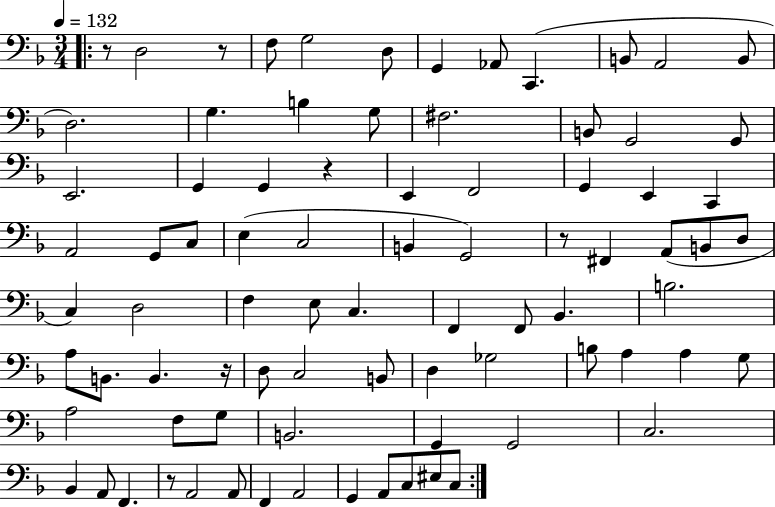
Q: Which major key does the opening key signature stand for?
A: F major